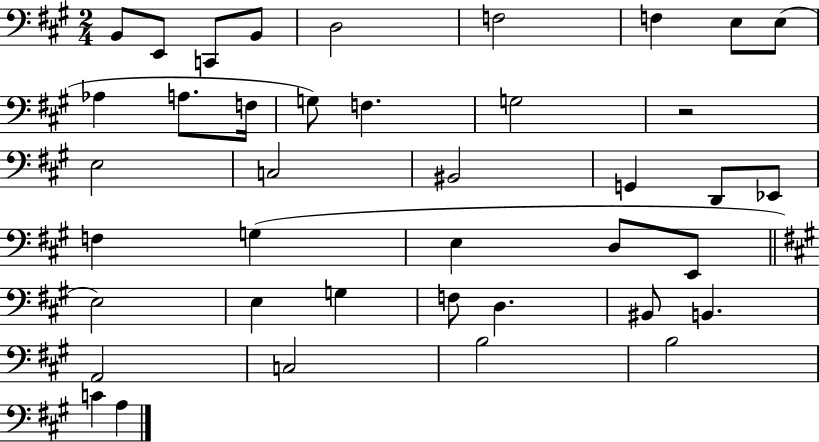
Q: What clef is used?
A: bass